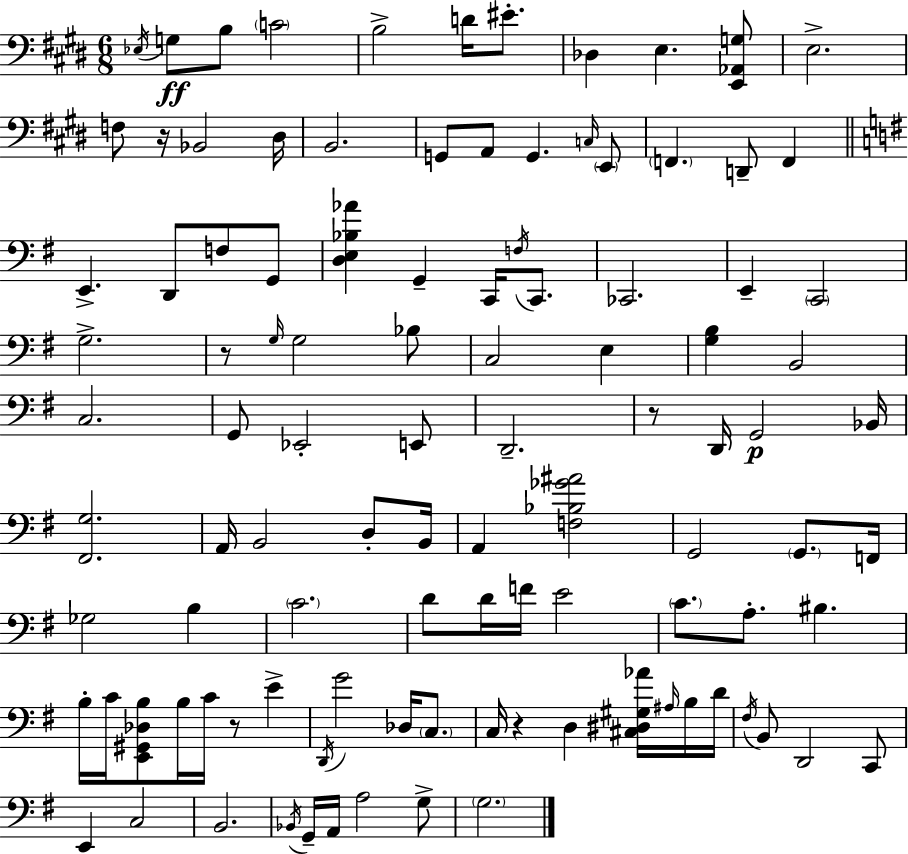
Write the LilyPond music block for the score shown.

{
  \clef bass
  \numericTimeSignature
  \time 6/8
  \key e \major
  \acciaccatura { ees16 }\ff g8 b8 \parenthesize c'2 | b2-> d'16 eis'8.-. | des4 e4. <e, aes, g>8 | e2.-> | \break f8 r16 bes,2 dis16 | b,2. | g,8 a,8 g,4. \grace { c16 } \parenthesize e,8 | \parenthesize f,4. d,8-- f,4 | \break \bar "||" \break \key e \minor e,4.-> d,8 f8 g,8 | <d e bes aes'>4 g,4-- c,16 \acciaccatura { f16 } c,8. | ces,2. | e,4-- \parenthesize c,2 | \break g2.-> | r8 \grace { g16 } g2 bes8 | c2 e4 | <g b>4 b,2 | \break c2. | g,8 ees,2-. e,8 | d,2.-- | r8 d,16 g,2\p bes,16 | \break <fis, g>2. | a,16 b,2 d8-. b,16 | a,4 <f bes ges' ais'>2 | g,2 \parenthesize g,8. f,16 | \break ges2 b4 | \parenthesize c'2. | d'8 d'16 f'16 e'2 | \parenthesize c'8. a8.-. bis4. | \break b16-. c'16 <e, gis, des b>8 b16 c'16 r8 e'4-> | \acciaccatura { d,16 } g'2 des16 \parenthesize c8. | c16 r4 d4 <cis dis gis aes'>16 \grace { ais16 } b16 d'16 | \acciaccatura { fis16 } b,8 d,2 c,8 | \break e,4 c2 | b,2. | \acciaccatura { bes,16 } g,16-- a,16 a2 g8-> | \parenthesize g2. | \break \bar "|."
}